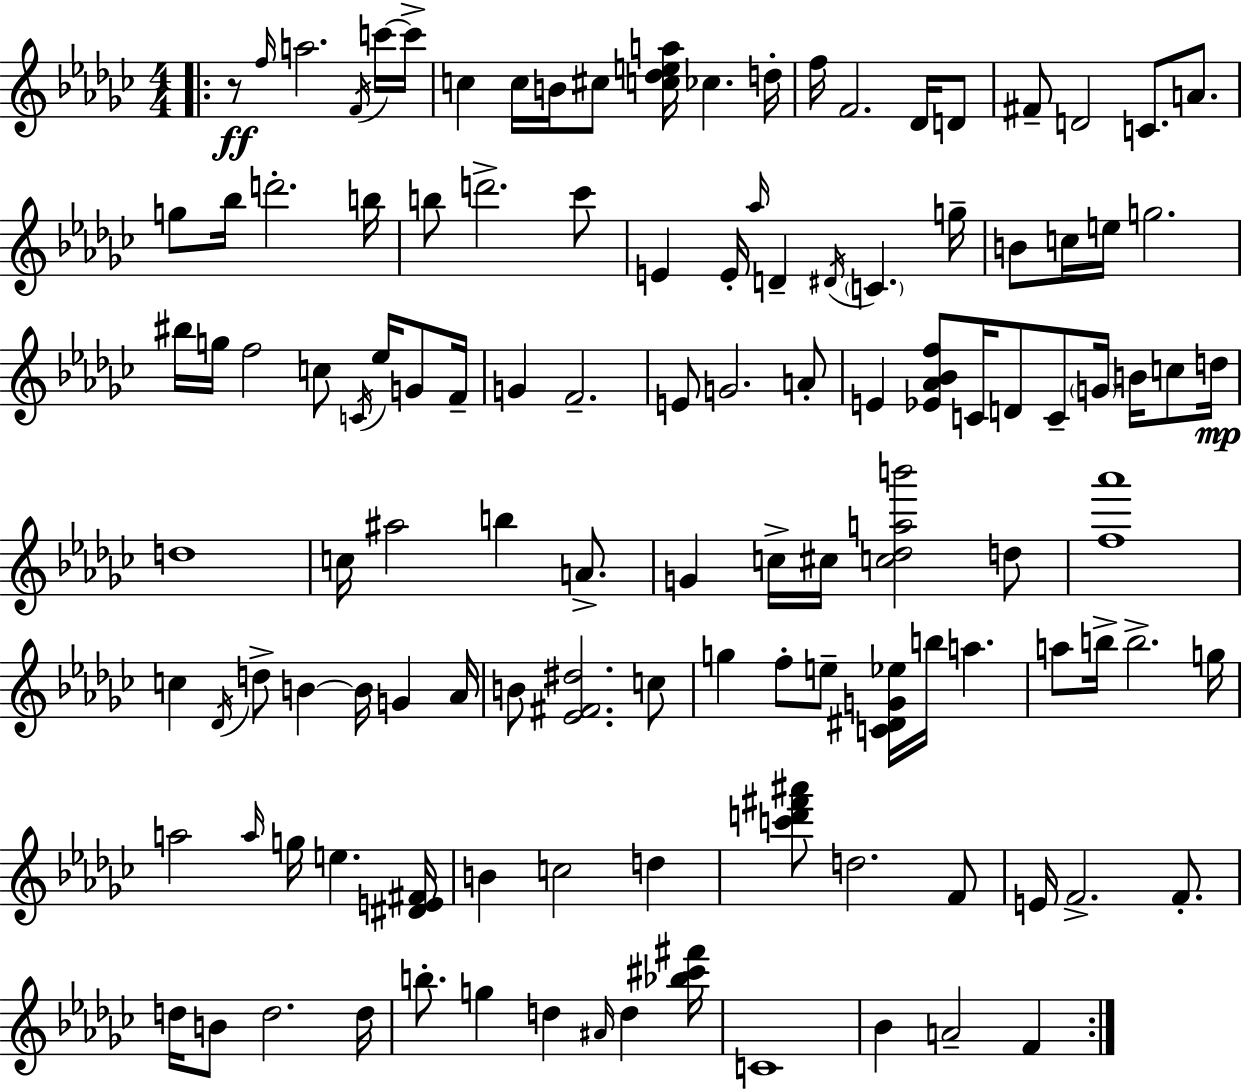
{
  \clef treble
  \numericTimeSignature
  \time 4/4
  \key ees \minor
  \repeat volta 2 { \bar ".|:" r8\ff \grace { f''16 } a''2. \acciaccatura { f'16 } c'''16~ c'''16-> | c''4 c''16 b'16 cis''8 <c'' des'' e'' a''>16 ces''4. d''16-. | f''16 f'2. des'16 d'8 | fis'8-- d'2 c'8. a'8. | \break g''8 bes''16 d'''2.-. b''16 | b''8 d'''2.-> ces'''8 | e'4 e'16-. \grace { aes''16 } d'4-- \acciaccatura { dis'16 } \parenthesize c'4. g''16-- | b'8 c''16 e''16 g''2. | \break bis''16 g''16 f''2 c''8 \acciaccatura { c'16 } ees''16 g'8 f'16-- | g'4 f'2.-- | e'8 g'2. a'8-. | e'4 <ees' aes' bes' f''>8 c'16 d'8 c'8-- \parenthesize g'16 b'16 c''8 d''16\mp | \break d''1 | c''16 ais''2 b''4 a'8.-> | g'4 c''16-> cis''16 <c'' des'' a'' b'''>2 d''8 | <f'' aes'''>1 | \break c''4 \acciaccatura { des'16 } d''8-> b'4~ b'16 g'4 aes'16 | b'8 <ees' fis' dis''>2. c''8 | g''4 f''8-. e''8-- <c' dis' g' ees''>16 b''16 a''4. | a''8 b''16-> b''2.-> g''16 | \break a''2 \grace { a''16 } g''16 e''4. <dis' e' fis'>16 | b'4 c''2 d''4 | <c''' d''' fis''' ais'''>8 d''2. f'8 | e'16 f'2.-> f'8.-. | \break d''16 b'8 d''2. d''16 | b''8.-. g''4 d''4 \grace { ais'16 } d''4 <bes'' cis''' fis'''>16 | c'1 | bes'4 a'2-- f'4 | \break }
}